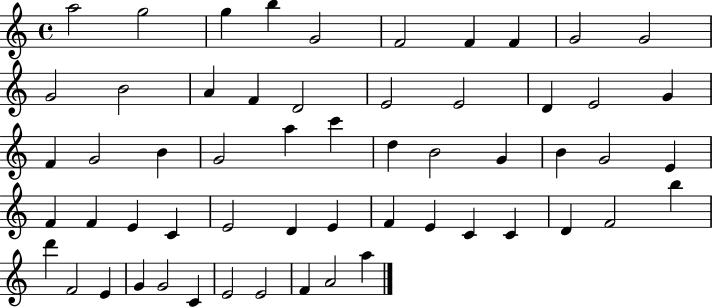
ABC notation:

X:1
T:
M:C
L:1/8
K:C
a4 g4 | g2 b2 G4 | F4 F2 F2 | G4 G4 |
G4 B4 | A2 F2 D4 | E4 E4 | D2 E4 G2 |
F2 G4 B2 | G4 a2 c'2 | d2 B4 G2 | B2 G4 E2 |
F2 F2 E2 C2 | E4 D2 E2 | F2 E2 C2 C2 | D2 F4 b2 |
d'2 F4 E2 | G2 G4 C2 | E4 E4 | F2 A4 a2 |]